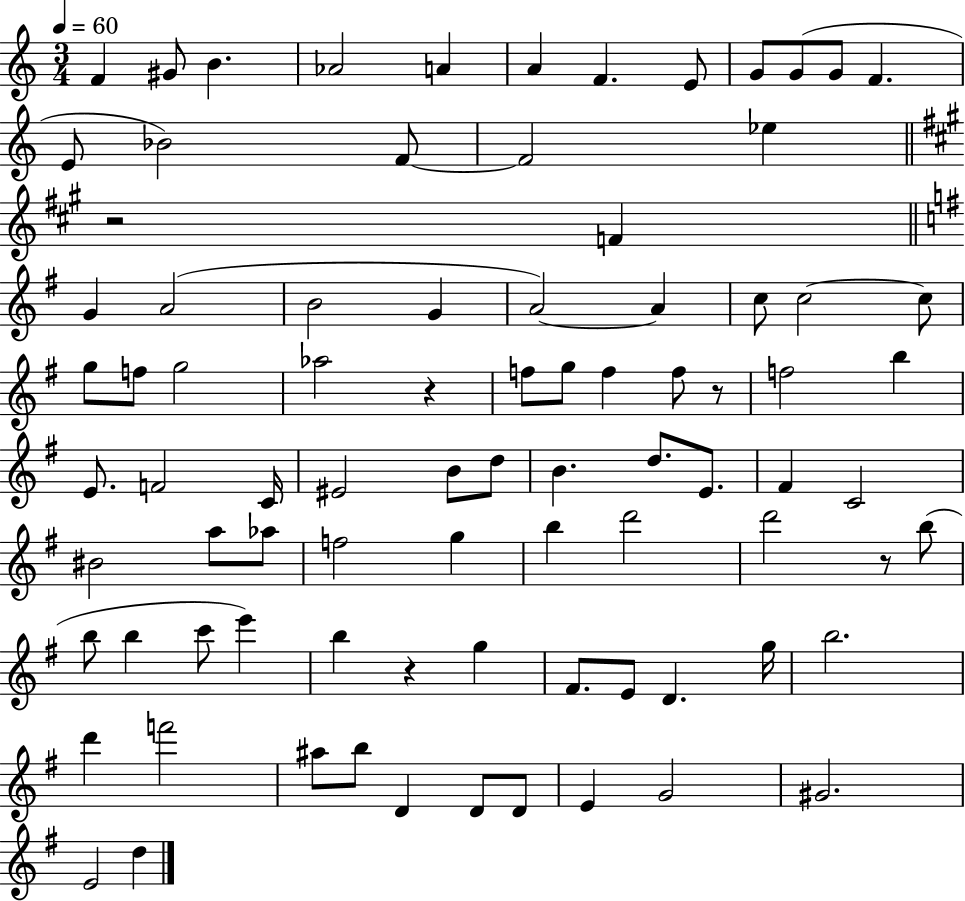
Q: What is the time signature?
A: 3/4